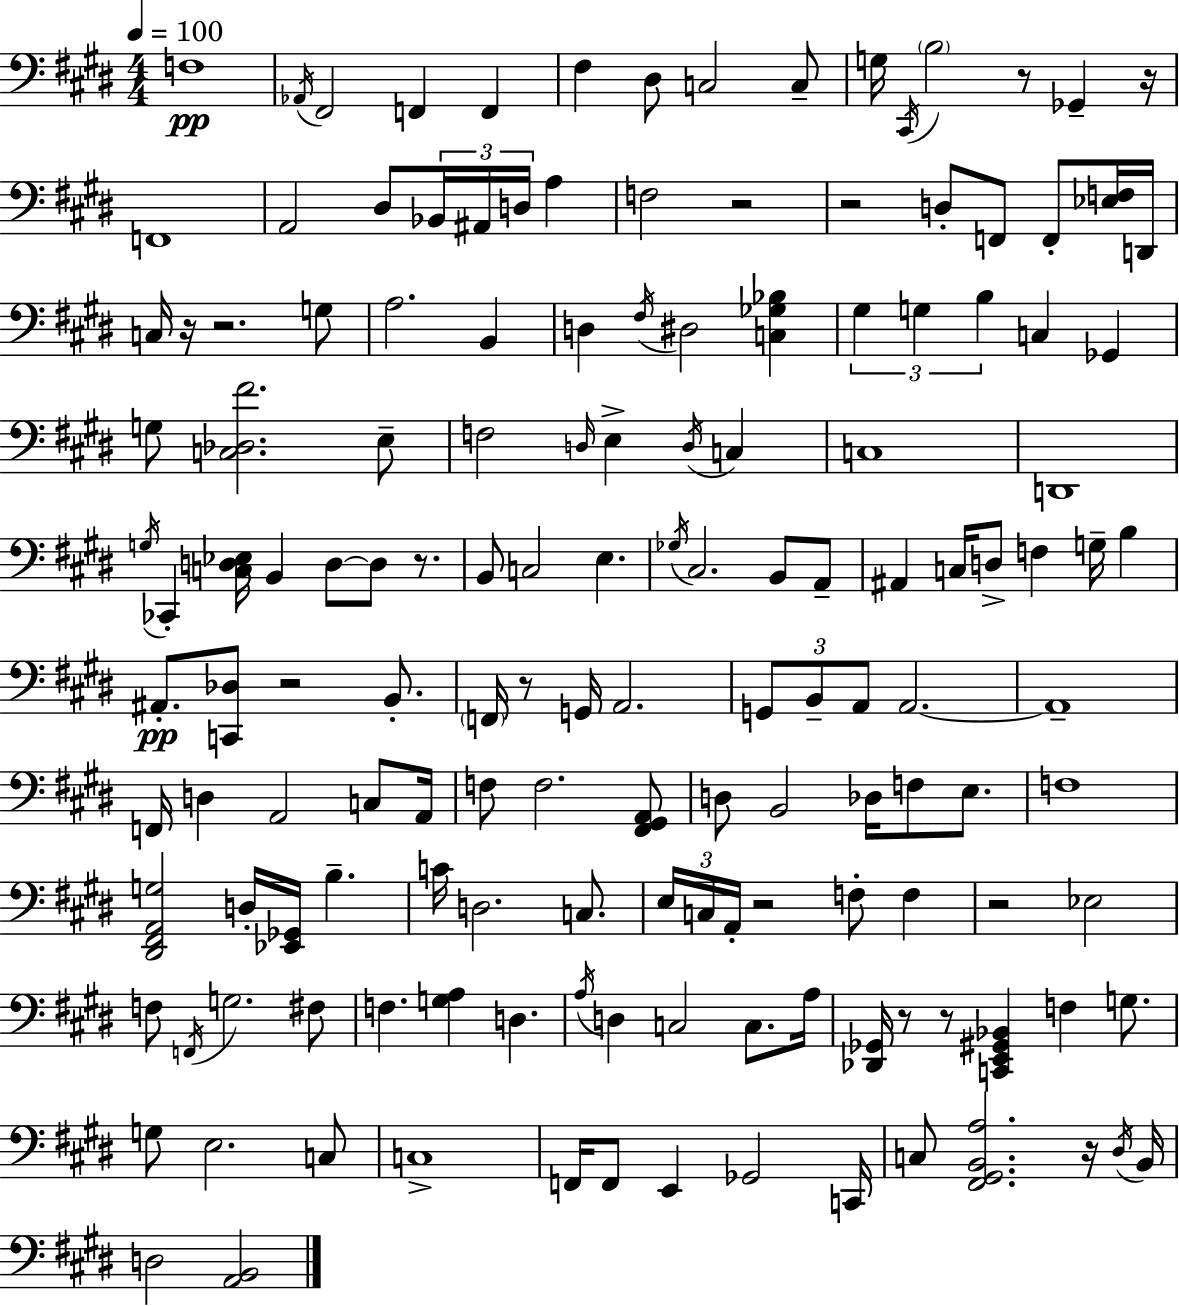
{
  \clef bass
  \numericTimeSignature
  \time 4/4
  \key e \major
  \tempo 4 = 100
  f1\pp | \acciaccatura { aes,16 } fis,2 f,4 f,4 | fis4 dis8 c2 c8-- | g16 \acciaccatura { cis,16 } \parenthesize b2 r8 ges,4-- r16 | \break f,1 | a,2 dis8 \tuplet 3/2 { bes,16 ais,16 d16 } a4 | f2 r2 | r2 d8-. f,8 f,8-. <ees f>16 d,16 | \break c16 r16 r2. g8 | a2. b,4 | d4 \acciaccatura { fis16 } dis2 <c ges bes>4 | \tuplet 3/2 { gis4 g4 b4 } c4 ges,4 | \break g8 <c des fis'>2. e8-- | f2 \grace { d16 } e4-> \acciaccatura { d16 } c4 | c1 | d,1 | \break \acciaccatura { g16 } ces,4-. <c d ees>16 b,4 d8~ d8 r8. | b,8 c2 e4. | \acciaccatura { ges16 } cis2. b,8 a,8-- | ais,4 c16 d8-> f4 g16-- b4 | \break ais,8.-.\pp <c, des>8 r2 b,8.-. | \parenthesize f,16 r8 g,16 a,2. | \tuplet 3/2 { g,8 b,8-- a,8 } a,2.~ | a,1-- | \break f,16 d4 a,2 c8 a,16 | f8 f2. <fis, gis, a,>8 | d8 b,2 des16 f8 e8. | f1 | \break <dis, fis, a, g>2 d16-. <ees, ges,>16 b4.-- | c'16 d2. c8. | \tuplet 3/2 { e16 c16 a,16-. } r2 f8-. f4 | r2 ees2 | \break f8 \acciaccatura { f,16 } g2. fis8 | f4. <g a>4 d4. | \acciaccatura { a16 } d4 c2 c8. a16 | <des, ges,>16 r8 r8 <c, e, gis, bes,>4 f4 g8. | \break g8 e2. c8 | c1-> | f,16 f,8 e,4 ges,2 c,16 | c8 <fis, gis, b, a>2. r16 \acciaccatura { dis16 } b,16 | \break d2 <a, b,>2 | \bar "|."
}